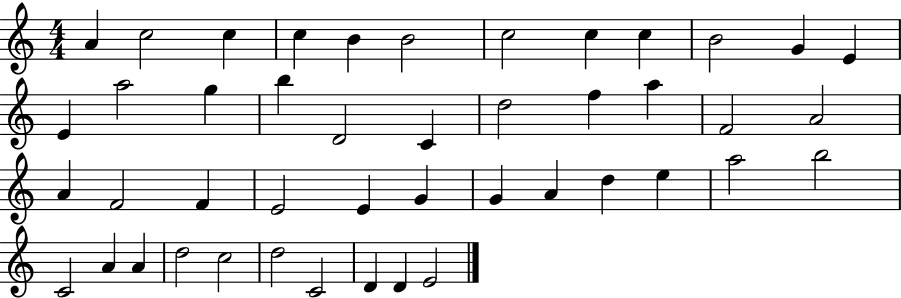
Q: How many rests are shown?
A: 0